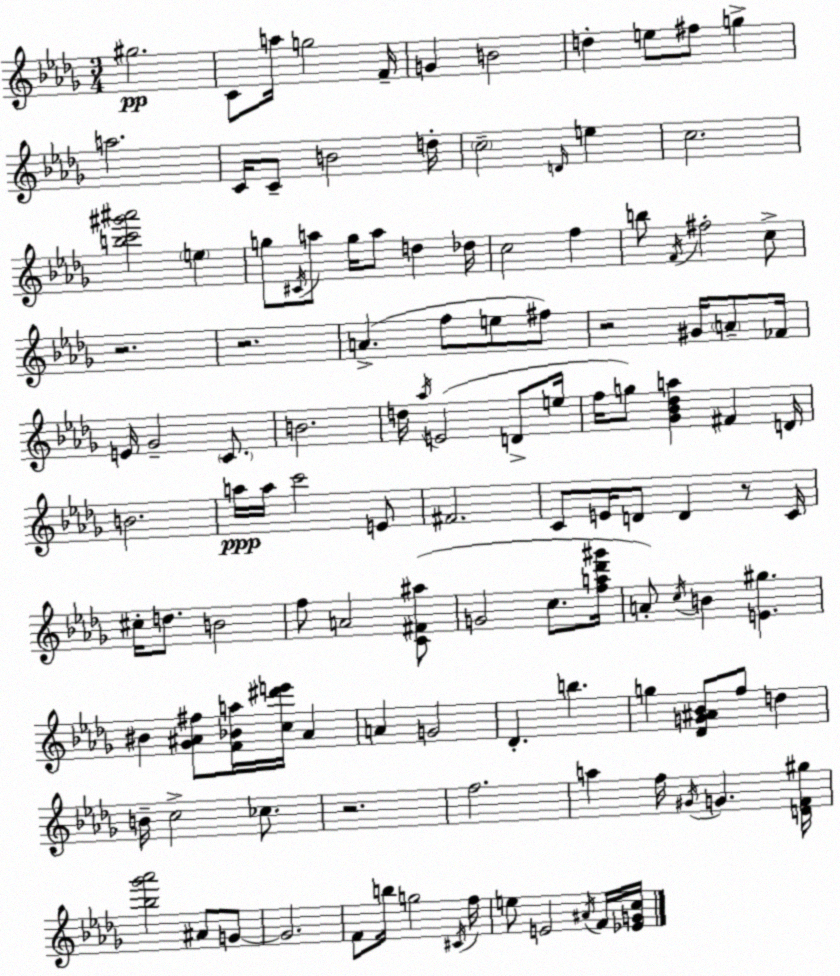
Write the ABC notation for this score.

X:1
T:
M:3/4
L:1/8
K:Bbm
!pp!^g6 | C =a/2 =g4 !tenuto!F/2 | =G2 =B4 | .=d2 =e ^f !accent!=g2 |
=a6 | C/2 !tenuto!C =B4 .=d/2 | !tenuto!c4 {=D/2} =e2 | c6 |
[=bc'^g'^a']4 =e2 | =g {/^C/2} =a =g/2 =a =d2 _d/2 | c4 f2 | =b {/F/2} .^f4 !accent!c |
z6 | z6 | (!accent!=A3 f =e ^f) | z4 ^G/2 !tenuto!=A _F/2 |
=E/2 !tenuto!G4 C3/2 | =B6 | =d/2 {/a/2} (=E4 !accent!=D =e/2 | f/2 =g) [_GBd=a]2 ^F2 =D/2 |
=B6 | !ppp!=a/2 =a/2 c'4 =E | ^F6 | C =E/2 =D =D2 z C/2 |
.^c/2 =d3/2 =B4 | f =A4 ([C^F^a] | =G4 c3/2 [f=ad'^g']/2 | .=A) {/c/2} =B2 [=E^g]3 |
^B2 [G^A^f] [=F_B=a]/2 [c^d'=e']/2 ^A2 | =A2 =G4 | .D3 =b3 | =g2 [D=G^AB] f =d2 |
!tenuto!=B/2 !accent!c4 _c3/2 | z6 | f6 | =a2 f/2 {/^G/2} =G3 [=DF^g]/2 |
[bg'a']4 ^A =G- | =G6 | F =b/2 =g4 {/^C/2} f/2 | =e =E4 {/^A/2} F/2 [_E=Gc]/2 |]